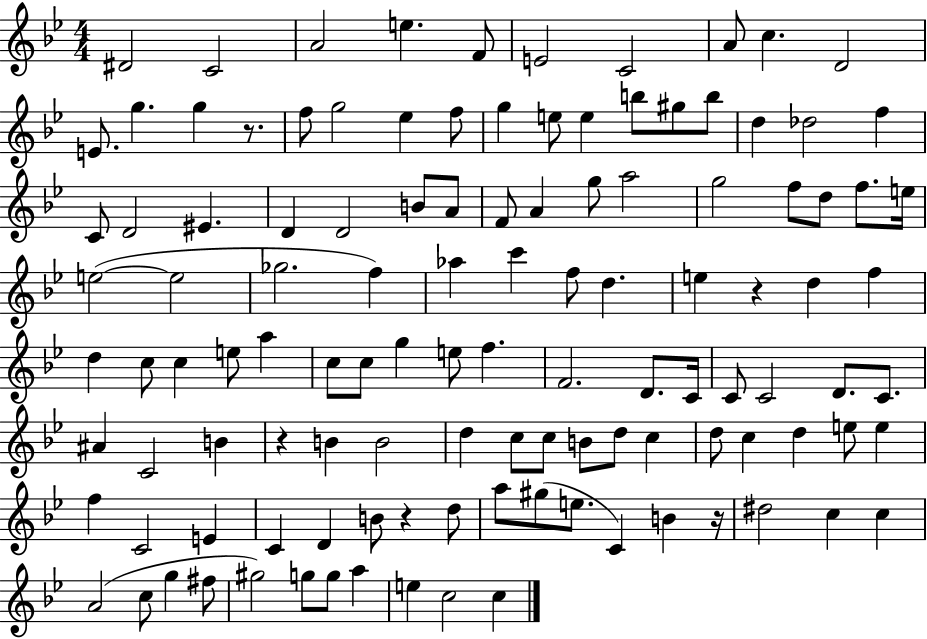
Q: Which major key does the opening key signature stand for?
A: Bb major